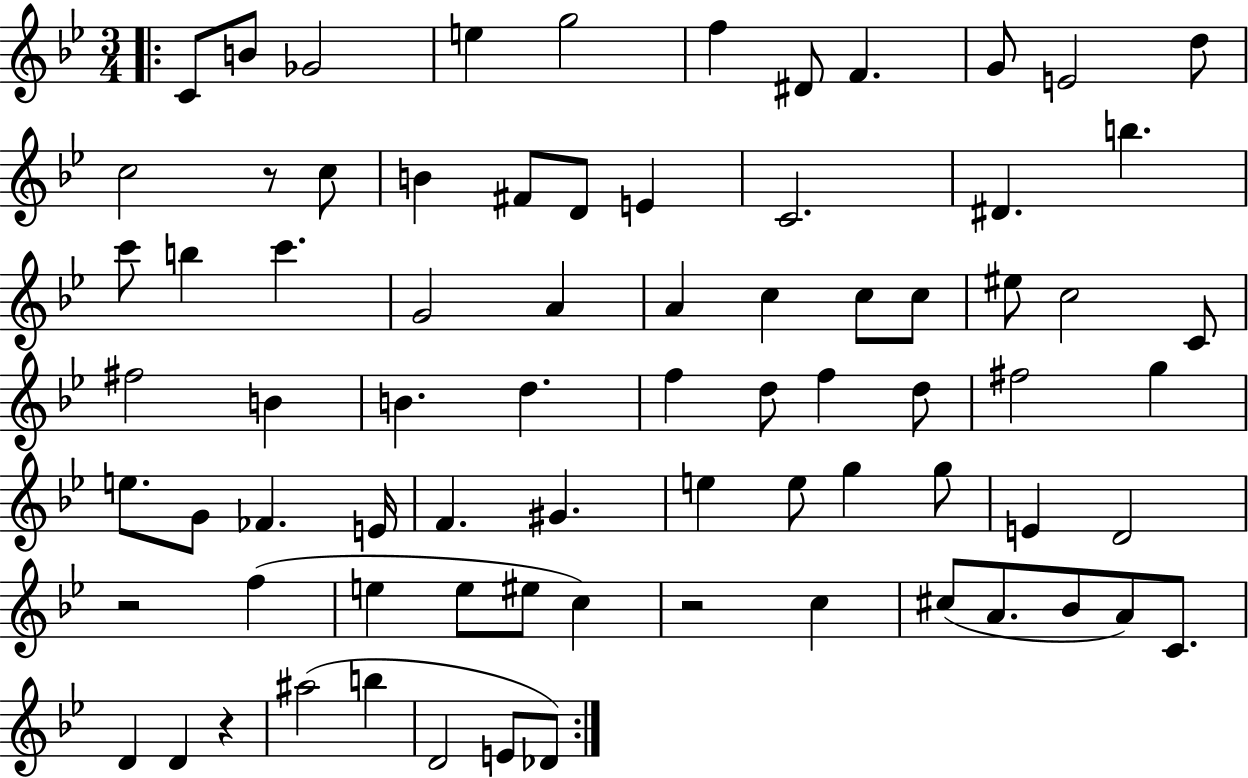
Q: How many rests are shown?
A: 4